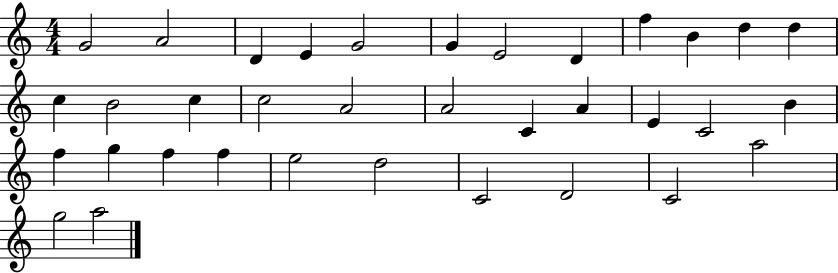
{
  \clef treble
  \numericTimeSignature
  \time 4/4
  \key c \major
  g'2 a'2 | d'4 e'4 g'2 | g'4 e'2 d'4 | f''4 b'4 d''4 d''4 | \break c''4 b'2 c''4 | c''2 a'2 | a'2 c'4 a'4 | e'4 c'2 b'4 | \break f''4 g''4 f''4 f''4 | e''2 d''2 | c'2 d'2 | c'2 a''2 | \break g''2 a''2 | \bar "|."
}